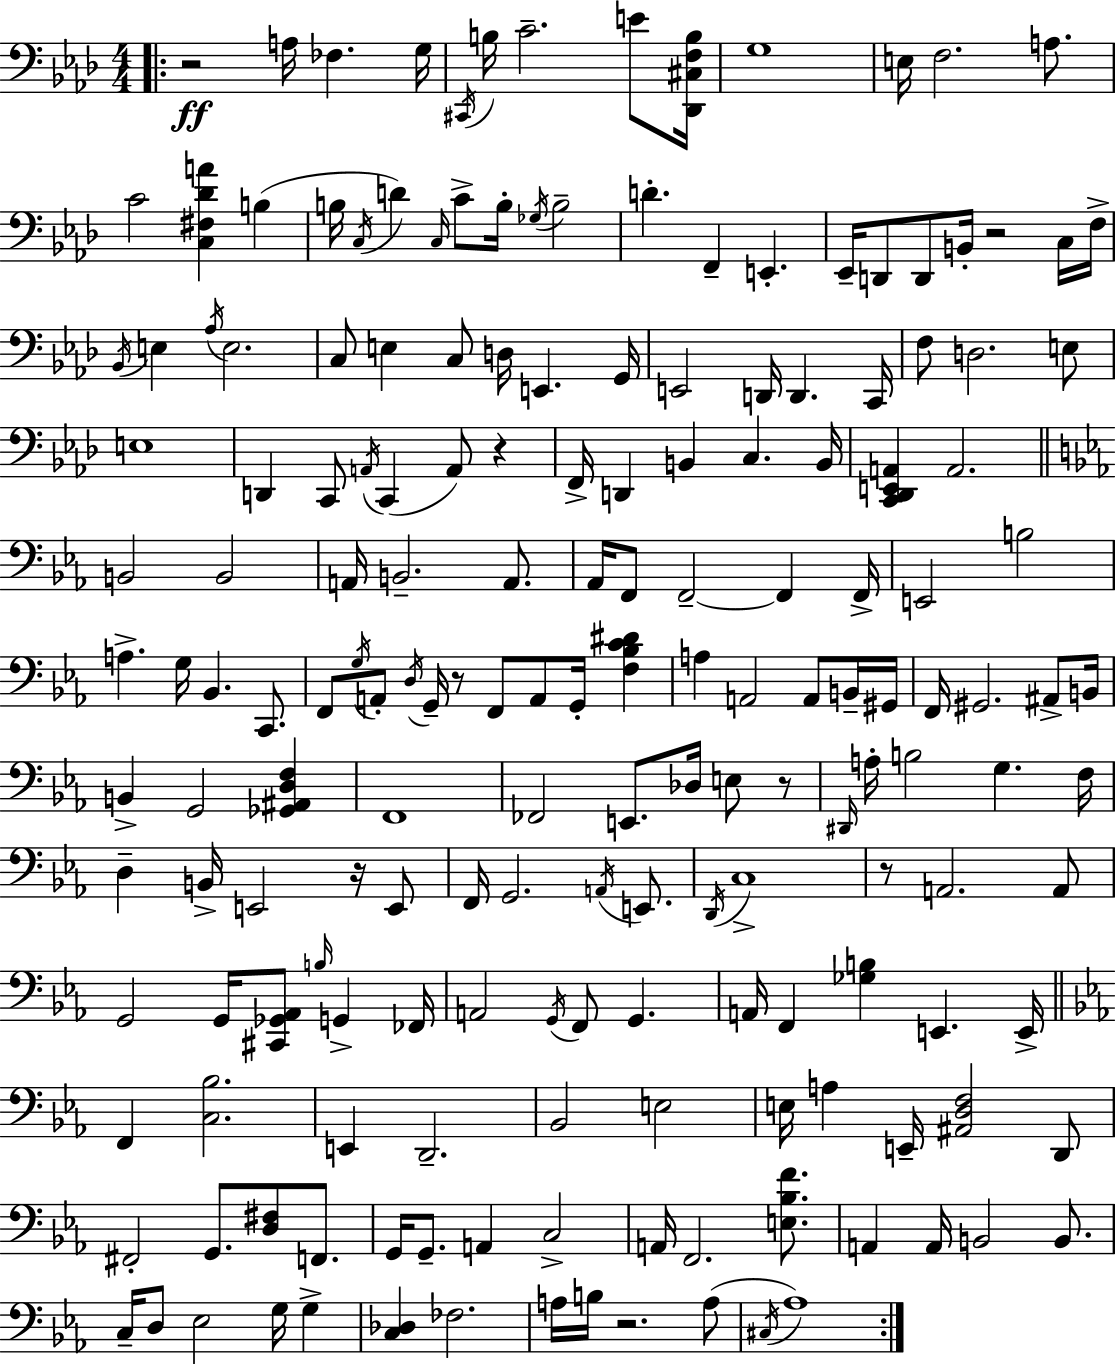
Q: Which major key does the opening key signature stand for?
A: Ab major